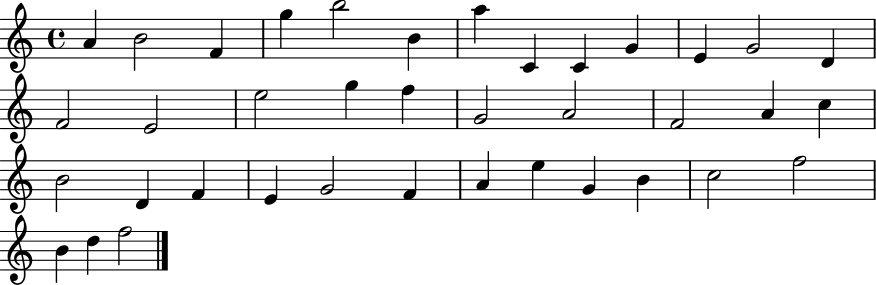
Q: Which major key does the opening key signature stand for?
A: C major